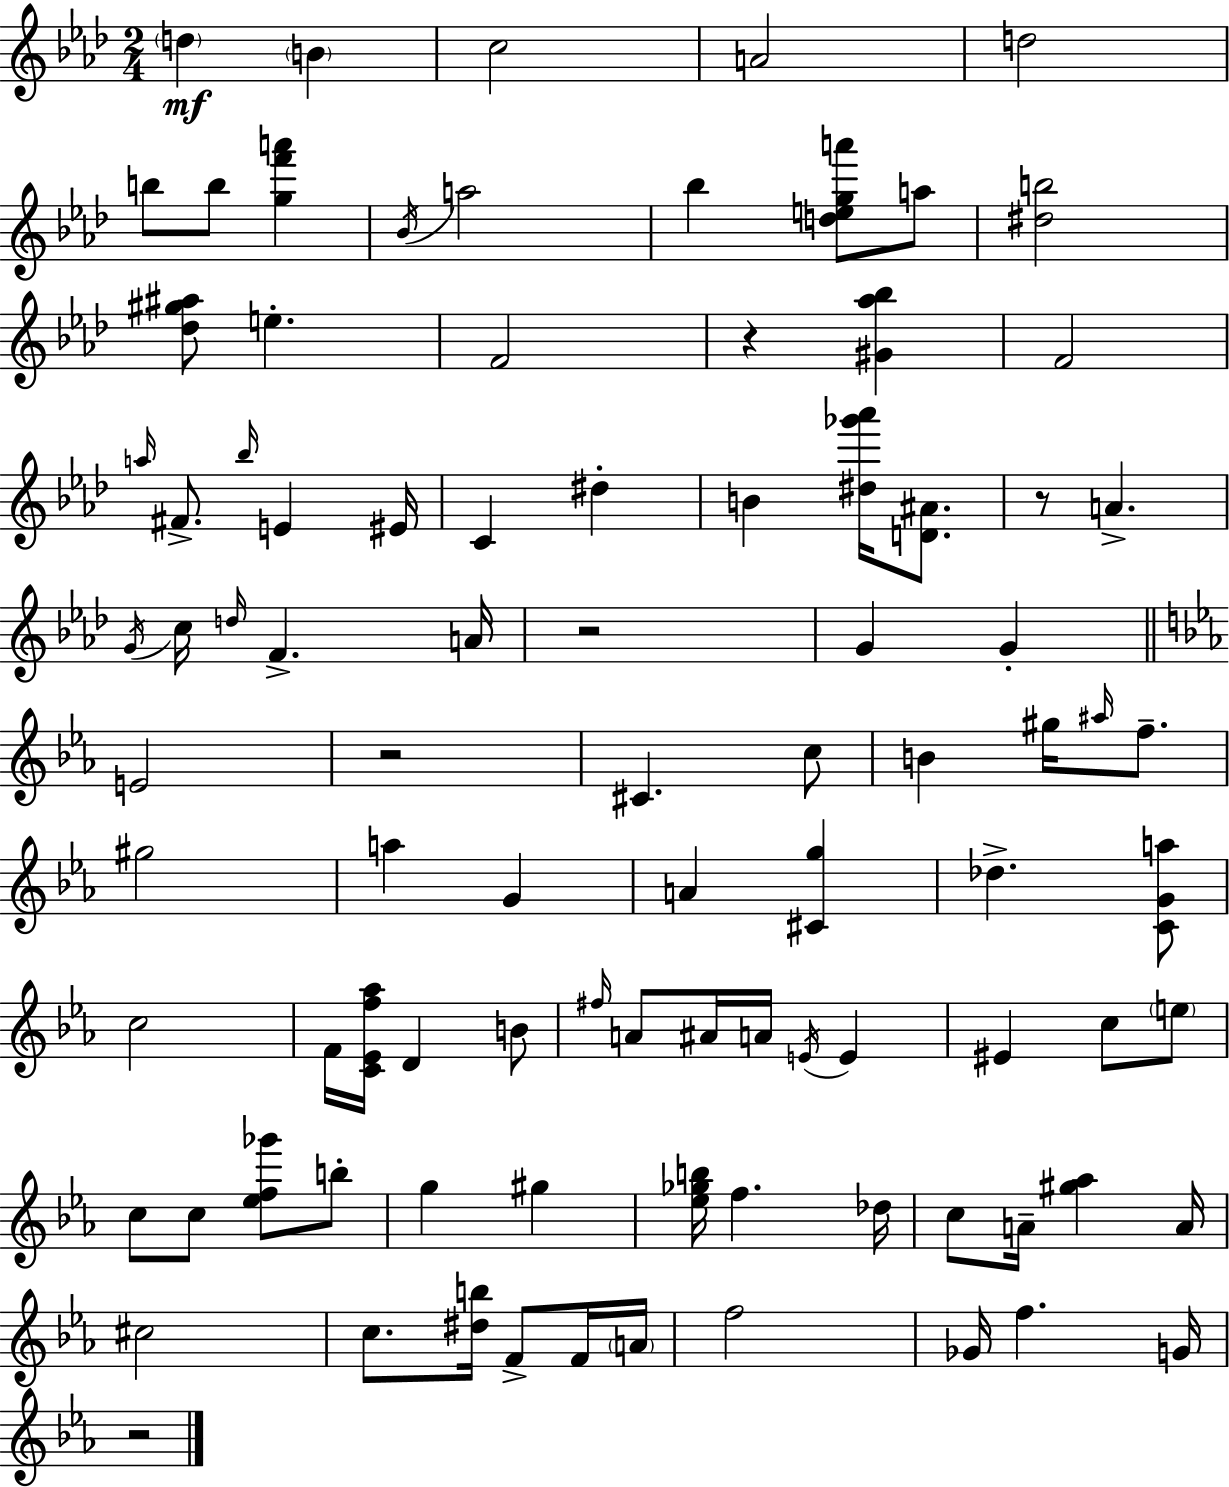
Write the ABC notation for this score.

X:1
T:
M:2/4
L:1/8
K:Fm
!mf!=d2 =B2 | c4 | =A4 | =d4 |
=b =b [gf'=a']2 | {/B/2} =a4 | b2 [=d=eg=a'] =a | [^d=b]4 |
[d^g^a] .=e3 | F4 | z2 [^Gab]2 | F4 |
{=a/2} !accent!^F3/2 {b/2} =E2 ^E/2 | C2 .^d2 | =B2 [^d_g'a']/2 [=D^A]3/2 | z !accent!=A3 |
{/G/2} c/2 {=d/2} !accent!F3 =A/2 | z4 | G2 .G2 ||
K:Cm
=E4 | z4 | ^C3 =c | =B2 ^g/2 {^a/2} !tenuto!f3/2 |
^g4 | =a2 G2 | =A2 [^Cg]2 | !accent!_d3 [CG=a] |
c4 | F/2 [CEfa]/2 D2 =B | {^f/2} =A ^A/2 =A/2 {/=E/2} =E2 | ^E2 c =e |
c c [ef_g'] .=b | g2 ^g2 | [e_g=b]/2 f3 _d/2 | c !tenuto!=A/2 [^g_a]2 =A/2 |
^c4 | c3/2 [^d=b]/2 !accent!F F/2 =A/2 | f4 | _G/2 f3 =G/2 |
z4 |]